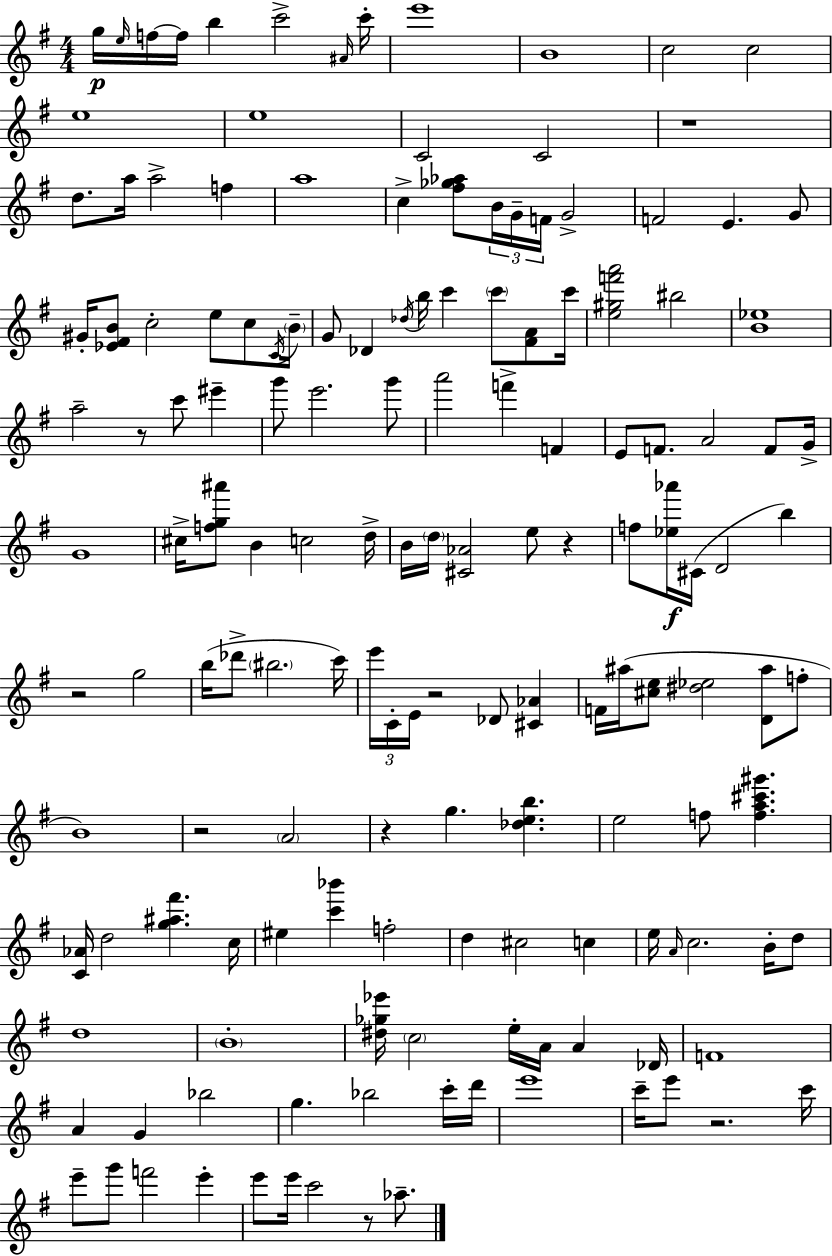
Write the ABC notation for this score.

X:1
T:
M:4/4
L:1/8
K:G
!p!g/2 {e/2} =f/2- =f/2 b2 !accent!c'4 {^A/2} .c'/2 | e'8 | B8 | c4 c4 |
e8 | e8 | C4 C4 | z8 |
d3/2 a/2 !accent!a4 =f2 | a8 | !accent!c2 [f_g_a] (3B/2 !tenuto!=G/2 =F/2 !accent!=G4 | =F4 E3 G |
.^G/2 [_EFB] .c4 =e c {/C/2} !tenuto!B/2 | G _D2 {/_d/2} b/2 c'2 c' [FA] c'/2 | [e^g=f'a']4 ^b4 | [B_e]8 |
!tenuto!a4 z c' !tenuto!^e'2 | g' e'6 g' | a'4 !accent!=f'2 =F2 | E =F3/2 A4 =F !accent!G/2 |
G8 | !accent!^c/2 [=fg^a'] B2 =c4 !accent!d/2 | B/2 d/2 [^C_A]4 e z2 | =f !f![_e_a']/2 (^C/2 D4 b2) |
z4 g4 | (b/2 !accent!_d' ^b6 c'/2) | (3e'/2 .C/2 E/2 z4 _D [^C_A]2 | =F/2 (^a/2 [^ce] [^d_e]4 [=D^a] .=f |
B8) | z4 A4 | z2 g3 [_deb]3 | e4 =f [=fa^c'^g']3 |
[C_A]/2 d4 [g^af']3 c/2 | ^e2 [c'_b']2 .=f4 | d2 ^c4 =c2 | e/2 {A/2} c6 .B/2 d |
d8 | .B8 | [^d_g_e']/2 c4 .=e/2 A/2 A2 _D/2 | =F8 |
A2 G2 _b4 | g3 _b4 .c'/2 d'/2 | e'8 | !tenuto!c'/2 e' z6 c'/2 |
!tenuto!e' g' =f'4 .e'2 | e' e'/2 c'4 z !tenuto!_a3/2 |]